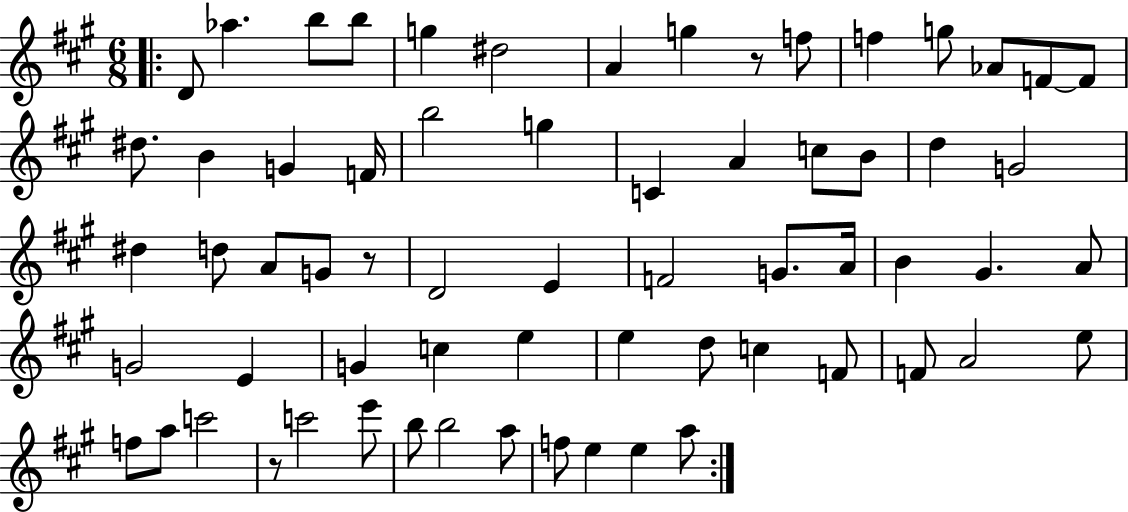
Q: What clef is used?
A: treble